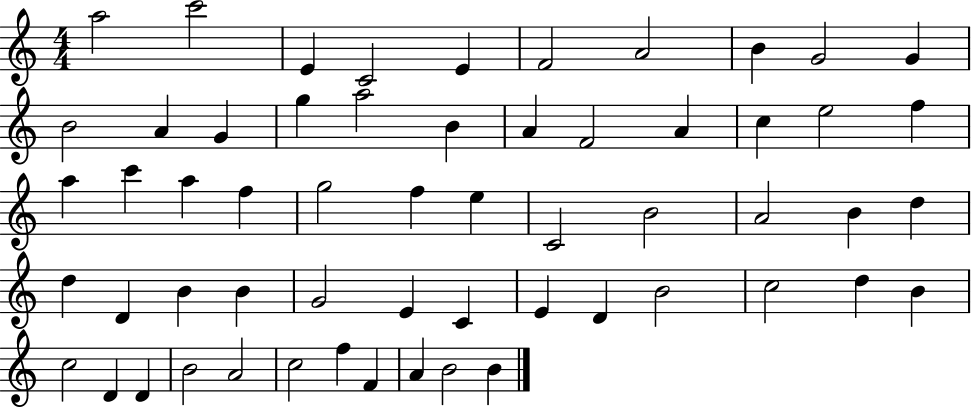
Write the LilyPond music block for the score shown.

{
  \clef treble
  \numericTimeSignature
  \time 4/4
  \key c \major
  a''2 c'''2 | e'4 c'2 e'4 | f'2 a'2 | b'4 g'2 g'4 | \break b'2 a'4 g'4 | g''4 a''2 b'4 | a'4 f'2 a'4 | c''4 e''2 f''4 | \break a''4 c'''4 a''4 f''4 | g''2 f''4 e''4 | c'2 b'2 | a'2 b'4 d''4 | \break d''4 d'4 b'4 b'4 | g'2 e'4 c'4 | e'4 d'4 b'2 | c''2 d''4 b'4 | \break c''2 d'4 d'4 | b'2 a'2 | c''2 f''4 f'4 | a'4 b'2 b'4 | \break \bar "|."
}